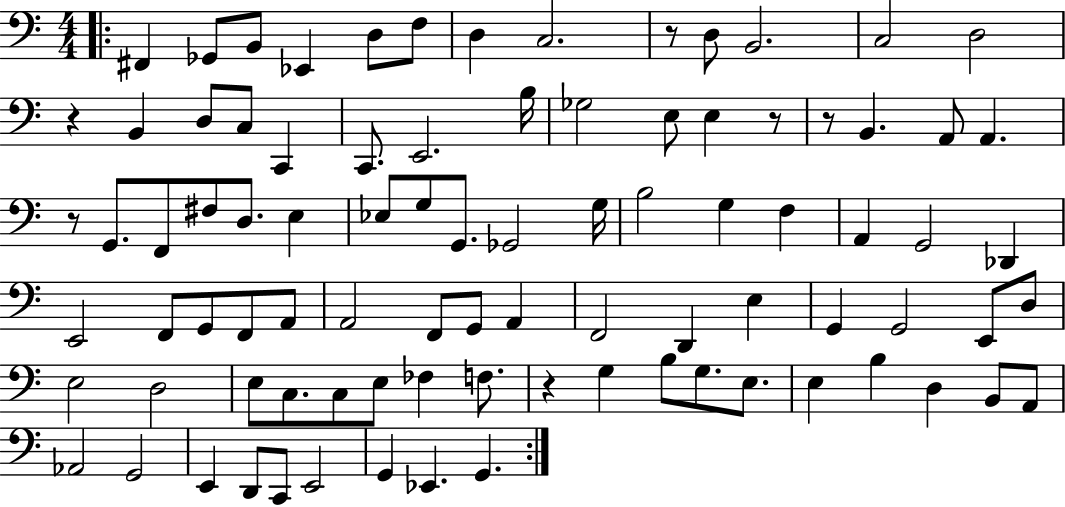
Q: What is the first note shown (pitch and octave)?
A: F#2